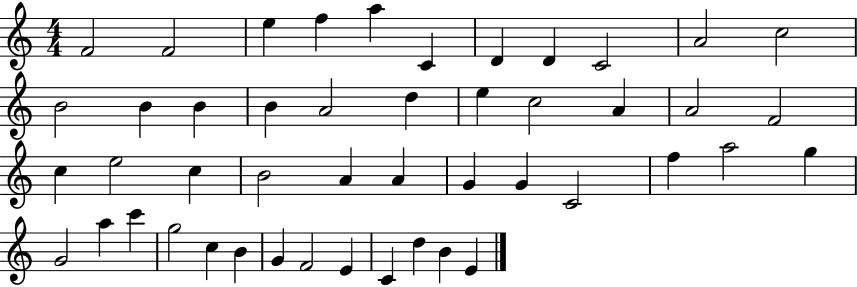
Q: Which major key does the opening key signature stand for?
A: C major